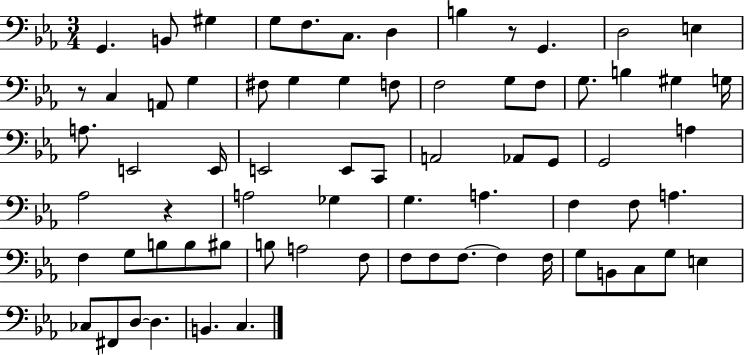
X:1
T:
M:3/4
L:1/8
K:Eb clef=bass
G,,3 =B,, ^G,2 | G, F,3/2 C,3/2 D,2 | =B,2 z G,,3 | D,4 =E,2 |
z C,2 =A,, G,2 | ^F, G,2 G,2 =F, | F,4 G, F, | G,3/2 =B,2 ^G,2 =G,/2 |
=A,3/2 =E,,4 =E,,/2 | =E,,4 =E,, C,, | =A,,4 _A,, G,, | G,,4 =A,2 |
A,4 z2 | =A,4 _G,2 | G,3 =A,3 | F,2 F, =A,3 |
F,2 G, =B, =B, ^B, | =B, =A,4 F, | F, F, F,3/2- F,2 F,/2 | G, =B,, C, G, =E,2 |
_C, ^F,, D,- D,3 | =B,,3 C,3 |]